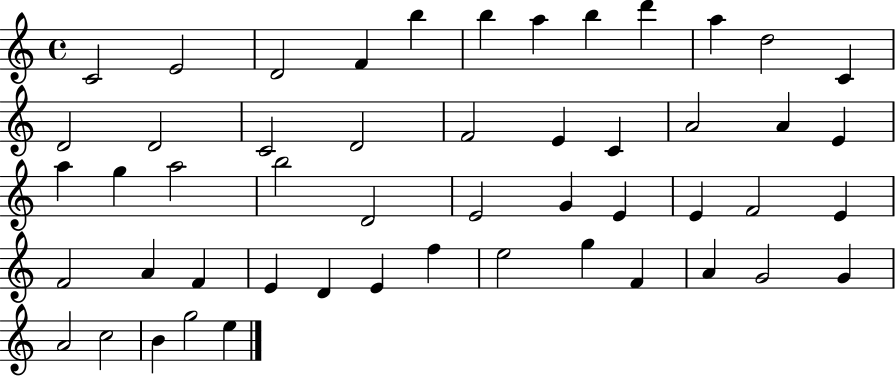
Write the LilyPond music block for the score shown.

{
  \clef treble
  \time 4/4
  \defaultTimeSignature
  \key c \major
  c'2 e'2 | d'2 f'4 b''4 | b''4 a''4 b''4 d'''4 | a''4 d''2 c'4 | \break d'2 d'2 | c'2 d'2 | f'2 e'4 c'4 | a'2 a'4 e'4 | \break a''4 g''4 a''2 | b''2 d'2 | e'2 g'4 e'4 | e'4 f'2 e'4 | \break f'2 a'4 f'4 | e'4 d'4 e'4 f''4 | e''2 g''4 f'4 | a'4 g'2 g'4 | \break a'2 c''2 | b'4 g''2 e''4 | \bar "|."
}